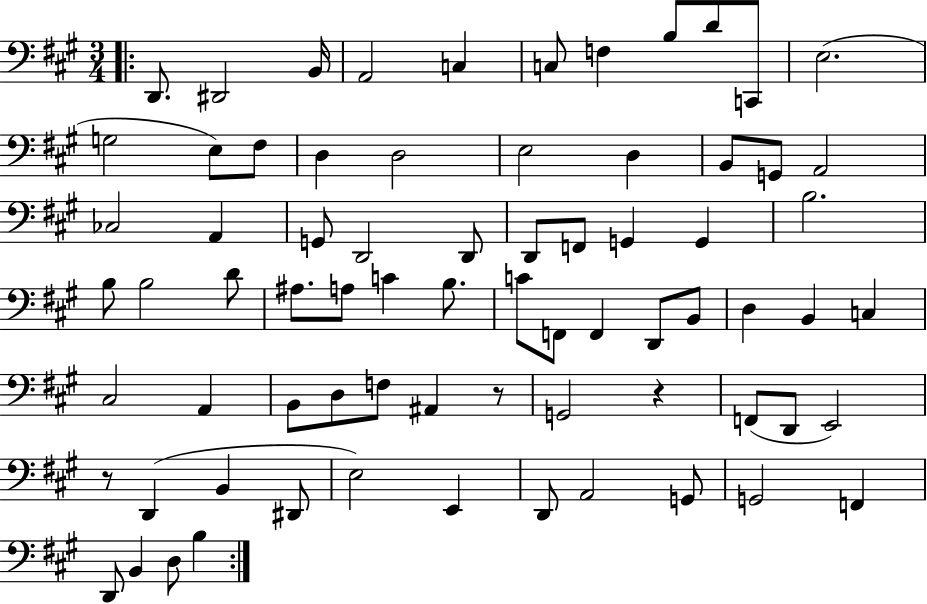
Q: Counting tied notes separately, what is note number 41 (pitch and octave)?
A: F2